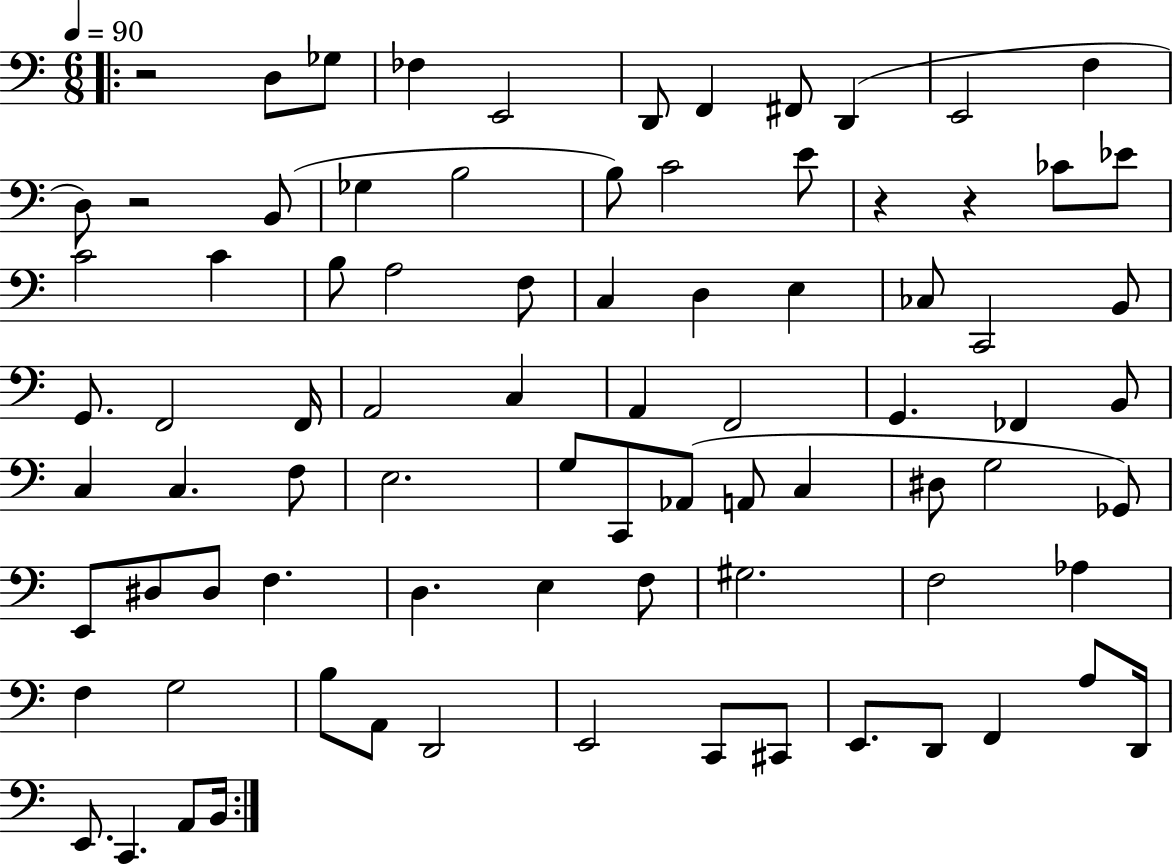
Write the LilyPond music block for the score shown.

{
  \clef bass
  \numericTimeSignature
  \time 6/8
  \key c \major
  \tempo 4 = 90
  \repeat volta 2 { \bar ".|:" r2 d8 ges8 | fes4 e,2 | d,8 f,4 fis,8 d,4( | e,2 f4 | \break d8) r2 b,8( | ges4 b2 | b8) c'2 e'8 | r4 r4 ces'8 ees'8 | \break c'2 c'4 | b8 a2 f8 | c4 d4 e4 | ces8 c,2 b,8 | \break g,8. f,2 f,16 | a,2 c4 | a,4 f,2 | g,4. fes,4 b,8 | \break c4 c4. f8 | e2. | g8 c,8 aes,8( a,8 c4 | dis8 g2 ges,8) | \break e,8 dis8 dis8 f4. | d4. e4 f8 | gis2. | f2 aes4 | \break f4 g2 | b8 a,8 d,2 | e,2 c,8 cis,8 | e,8. d,8 f,4 a8 d,16 | \break e,8. c,4. a,8 b,16 | }
}